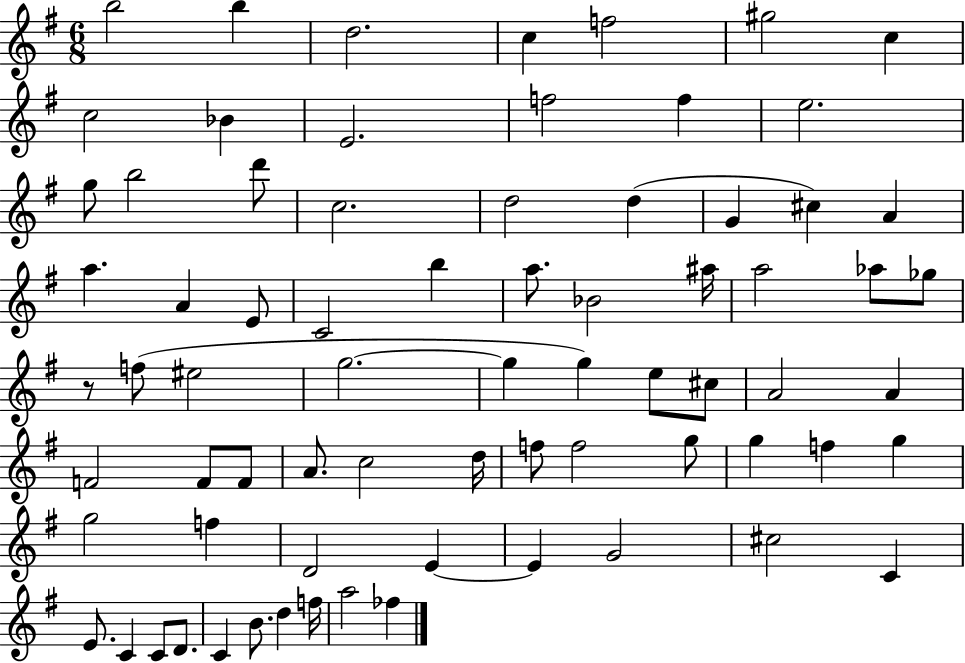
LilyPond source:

{
  \clef treble
  \numericTimeSignature
  \time 6/8
  \key g \major
  b''2 b''4 | d''2. | c''4 f''2 | gis''2 c''4 | \break c''2 bes'4 | e'2. | f''2 f''4 | e''2. | \break g''8 b''2 d'''8 | c''2. | d''2 d''4( | g'4 cis''4) a'4 | \break a''4. a'4 e'8 | c'2 b''4 | a''8. bes'2 ais''16 | a''2 aes''8 ges''8 | \break r8 f''8( eis''2 | g''2.~ | g''4 g''4) e''8 cis''8 | a'2 a'4 | \break f'2 f'8 f'8 | a'8. c''2 d''16 | f''8 f''2 g''8 | g''4 f''4 g''4 | \break g''2 f''4 | d'2 e'4~ | e'4 g'2 | cis''2 c'4 | \break e'8. c'4 c'8 d'8. | c'4 b'8. d''4 f''16 | a''2 fes''4 | \bar "|."
}